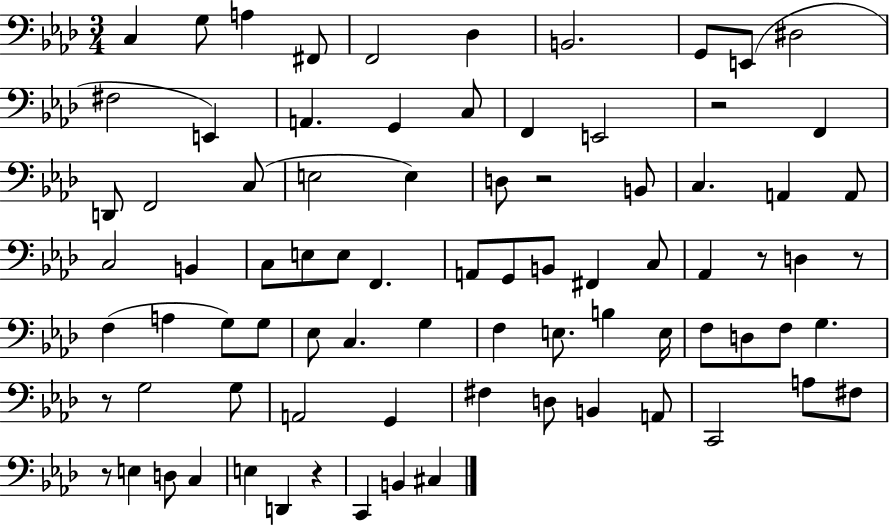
{
  \clef bass
  \numericTimeSignature
  \time 3/4
  \key aes \major
  c4 g8 a4 fis,8 | f,2 des4 | b,2. | g,8 e,8( dis2 | \break fis2 e,4) | a,4. g,4 c8 | f,4 e,2 | r2 f,4 | \break d,8 f,2 c8( | e2 e4) | d8 r2 b,8 | c4. a,4 a,8 | \break c2 b,4 | c8 e8 e8 f,4. | a,8 g,8 b,8 fis,4 c8 | aes,4 r8 d4 r8 | \break f4( a4 g8) g8 | ees8 c4. g4 | f4 e8. b4 e16 | f8 d8 f8 g4. | \break r8 g2 g8 | a,2 g,4 | fis4 d8 b,4 a,8 | c,2 a8 fis8 | \break r8 e4 d8 c4 | e4 d,4 r4 | c,4 b,4 cis4 | \bar "|."
}